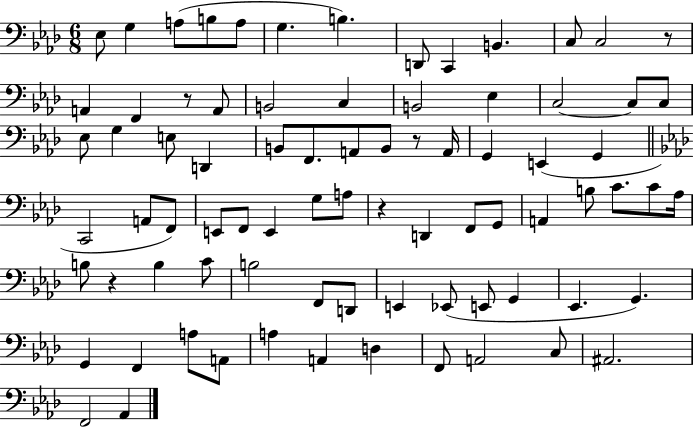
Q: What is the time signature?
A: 6/8